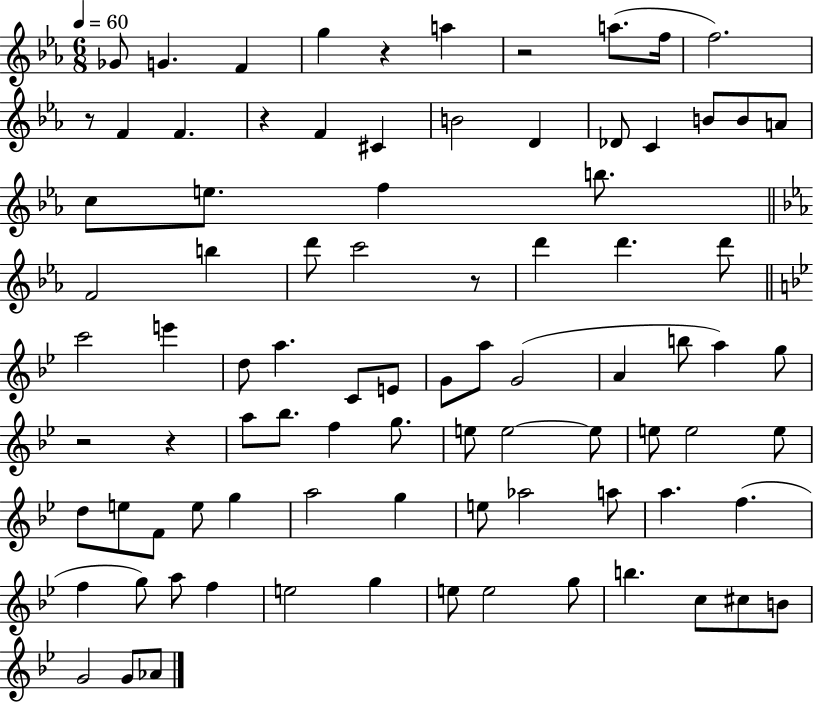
{
  \clef treble
  \numericTimeSignature
  \time 6/8
  \key ees \major
  \tempo 4 = 60
  ges'8 g'4. f'4 | g''4 r4 a''4 | r2 a''8.( f''16 | f''2.) | \break r8 f'4 f'4. | r4 f'4 cis'4 | b'2 d'4 | des'8 c'4 b'8 b'8 a'8 | \break c''8 e''8. f''4 b''8. | \bar "||" \break \key ees \major f'2 b''4 | d'''8 c'''2 r8 | d'''4 d'''4. d'''8 | \bar "||" \break \key g \minor c'''2 e'''4 | d''8 a''4. c'8 e'8 | g'8 a''8 g'2( | a'4 b''8 a''4) g''8 | \break r2 r4 | a''8 bes''8. f''4 g''8. | e''8 e''2~ e''8 | e''8 e''2 e''8 | \break d''8 e''8 f'8 e''8 g''4 | a''2 g''4 | e''8 aes''2 a''8 | a''4. f''4.( | \break f''4 g''8) a''8 f''4 | e''2 g''4 | e''8 e''2 g''8 | b''4. c''8 cis''8 b'8 | \break g'2 g'8 aes'8 | \bar "|."
}